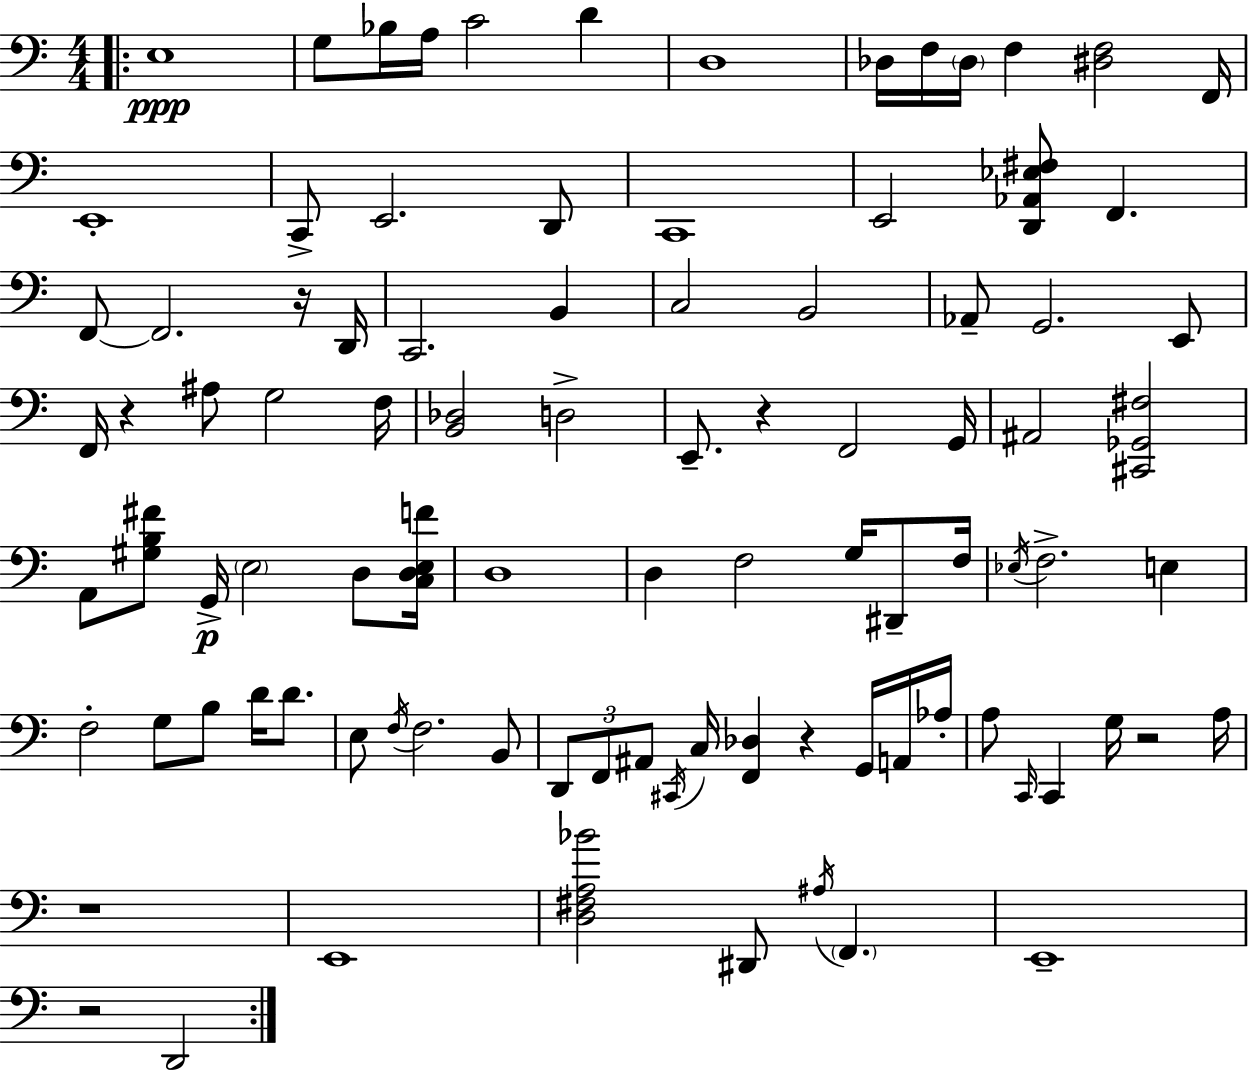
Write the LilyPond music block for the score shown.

{
  \clef bass
  \numericTimeSignature
  \time 4/4
  \key a \minor
  \repeat volta 2 { \bar ".|:" e1\ppp | g8 bes16 a16 c'2 d'4 | d1 | des16 f16 \parenthesize des16 f4 <dis f>2 f,16 | \break e,1-. | c,8-> e,2. d,8 | c,1 | e,2 <d, aes, ees fis>8 f,4. | \break f,8~ f,2. r16 d,16 | c,2. b,4 | c2 b,2 | aes,8-- g,2. e,8 | \break f,16 r4 ais8 g2 f16 | <b, des>2 d2-> | e,8.-- r4 f,2 g,16 | ais,2 <cis, ges, fis>2 | \break a,8 <gis b fis'>8 g,16->\p \parenthesize e2 d8 <c d e f'>16 | d1 | d4 f2 g16 dis,8-- f16 | \acciaccatura { ees16 } f2.-> e4 | \break f2-. g8 b8 d'16 d'8. | e8 \acciaccatura { f16 } f2. b,8 | \tuplet 3/2 { d,8 f,8 ais,8 } \acciaccatura { cis,16 } c16 <f, des>4 r4 g,16 a,16 aes16-. | a8 \grace { c,16 } c,4 g16 r2 a16 | \break r1 | e,1 | <d fis a bes'>2 dis,8 \acciaccatura { ais16 } \parenthesize f,4. | e,1-- | \break r2 d,2 | }
}